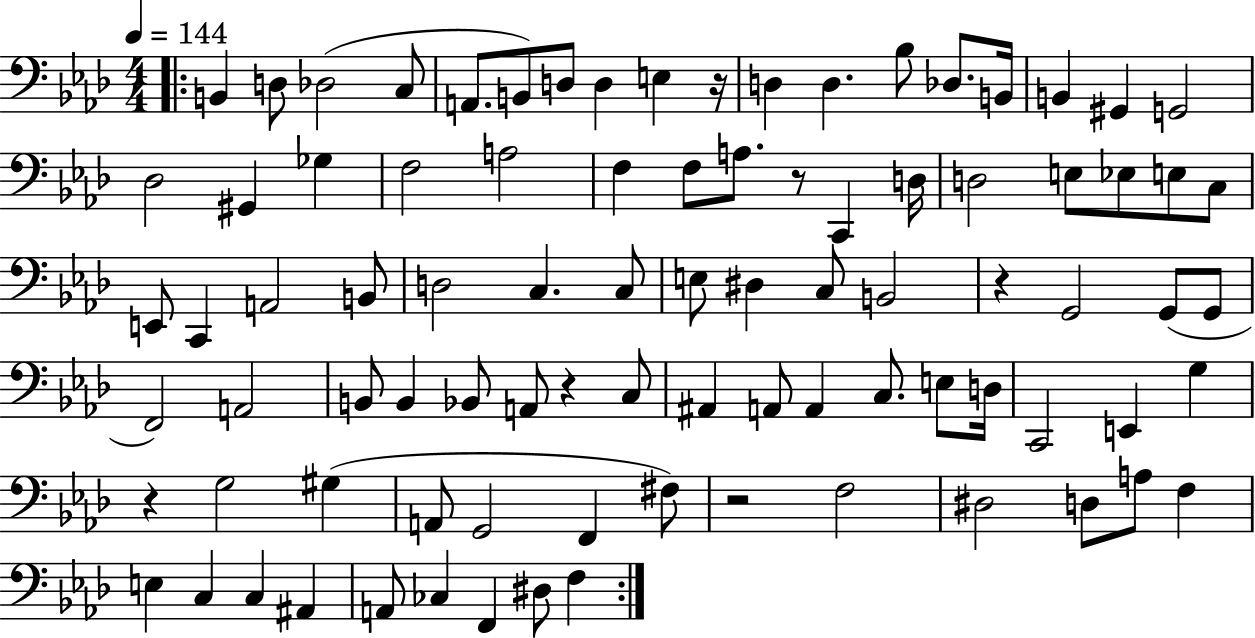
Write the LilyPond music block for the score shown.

{
  \clef bass
  \numericTimeSignature
  \time 4/4
  \key aes \major
  \tempo 4 = 144
  \repeat volta 2 { \bar ".|:" b,4 d8 des2( c8 | a,8. b,8) d8 d4 e4 r16 | d4 d4. bes8 des8. b,16 | b,4 gis,4 g,2 | \break des2 gis,4 ges4 | f2 a2 | f4 f8 a8. r8 c,4 d16 | d2 e8 ees8 e8 c8 | \break e,8 c,4 a,2 b,8 | d2 c4. c8 | e8 dis4 c8 b,2 | r4 g,2 g,8( g,8 | \break f,2) a,2 | b,8 b,4 bes,8 a,8 r4 c8 | ais,4 a,8 a,4 c8. e8 d16 | c,2 e,4 g4 | \break r4 g2 gis4( | a,8 g,2 f,4 fis8) | r2 f2 | dis2 d8 a8 f4 | \break e4 c4 c4 ais,4 | a,8 ces4 f,4 dis8 f4 | }
}